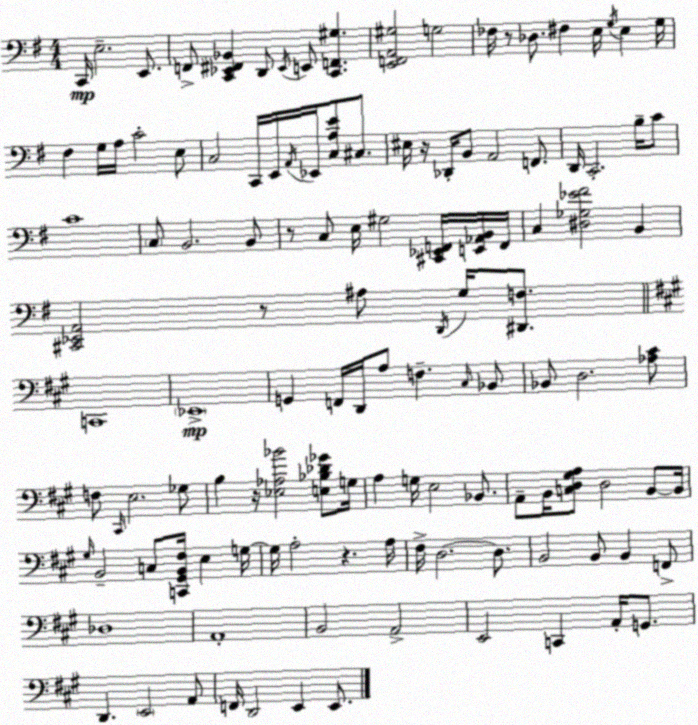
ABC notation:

X:1
T:
M:4/4
L:1/8
K:Em clef=bass
!mp!C,,/2 !tenuto!E,6 E,,3/2 | !accent!=F,, [C,,_E,,^F,,_B,,]2 D,, {/_E,,/2} =E,, [C,,=F,,^G,]3 | [E,,=F,,A,,^G,]4 =G,4 | _F,/2 z _D,3/2 ^F,2 E,/2 {/G,/2} E,2 G,/2 |
F,2 G,/2 A,/2 .C4 E, | C,4 C,,/2 E,,/2 {/A,,/2} _E,,/2 [C,A,=E] ^C,3/2 | ^E,/2 z/2 ._D,,/2 B,, A,,4 =F,,3/2 | D,,/2 .C,,6 !tenuto!B,/2 C |
C8 | C, B,,6 B,, | z C, E,/2 ^G,4 [^C,,_E,,=F,,]/2 [=E,,_A,,B,,]/2 =F,,/2 | C,2 [^D,_G,_EF]4 B,,2 |
[^C,,_E,,A,,]4 z ^A, {/D,,/2} G,/2 [^D,,=F,]3/2 ||
K:A clef=bass
=C,,8 | !mp!!accent!_E,,8 | =G,,2 =F,,/2 D,,/2 A, !tenuto!=F,3 {C,/2} _B,, | _B,, D,6 [_A,C] |
=F, {C,,/2} E,6 _G, | B,2 z/2 [_E,_A,_B]4 [=E,_B,_D_G] =G,/2 | A,2 =G,/2 E,4 _B,,3/2 | !tenuto!A,, B,,/2 [=C,D,G,A,] D,4 B,,- B,,/2 |
{G,/2} !tenuto!B,,4 =C, [=C,,G,,B,,F,]/2 E,2 =G,/2- | =G,/2 .A,4 z3 A,/2 | !accent!F,/2 D,6- D,3/2 | B,,4 B,, B,,2 !accent!=F,, |
_D,8 | .A,,8 | B,,4 !accent!A,,4 | E,,4 =C,,2 .A,,/2 =G,,3/2 |
D,,3 E,,4 A,, | =F,,/2 D,,4 E,,2 E,,3/2 |]